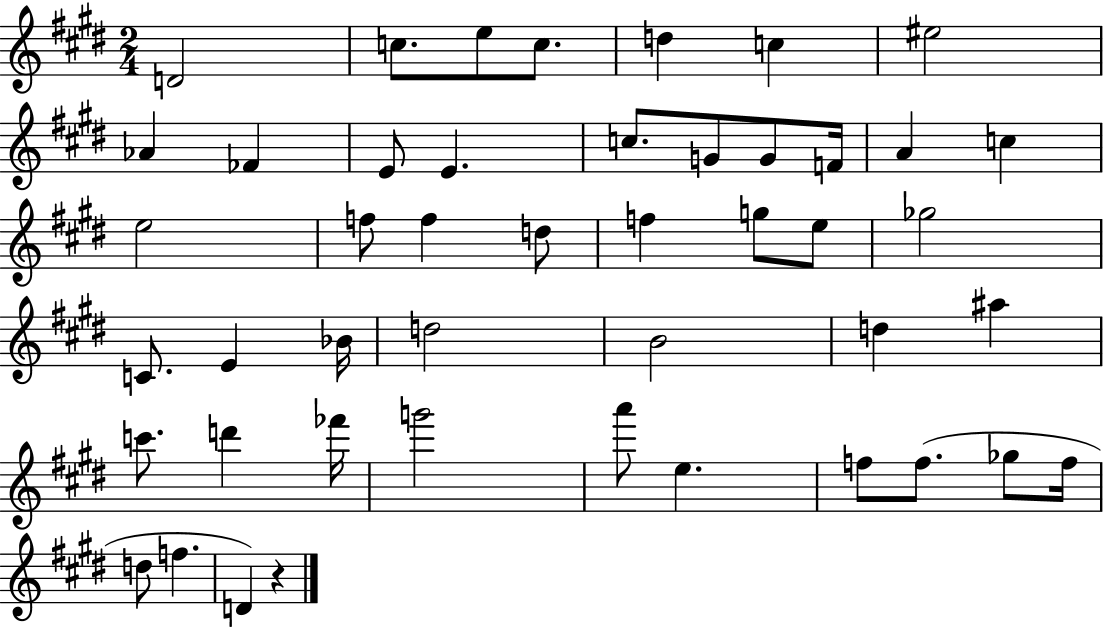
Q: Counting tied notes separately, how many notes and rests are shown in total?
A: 46